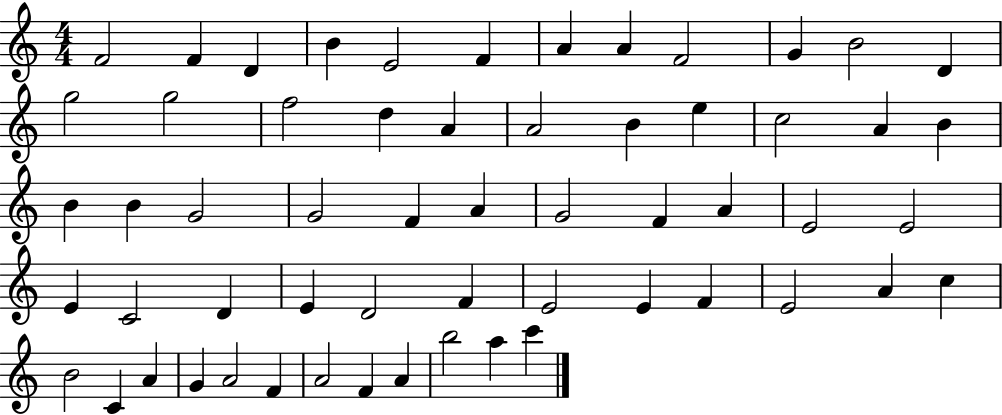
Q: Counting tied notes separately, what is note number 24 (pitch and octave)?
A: B4